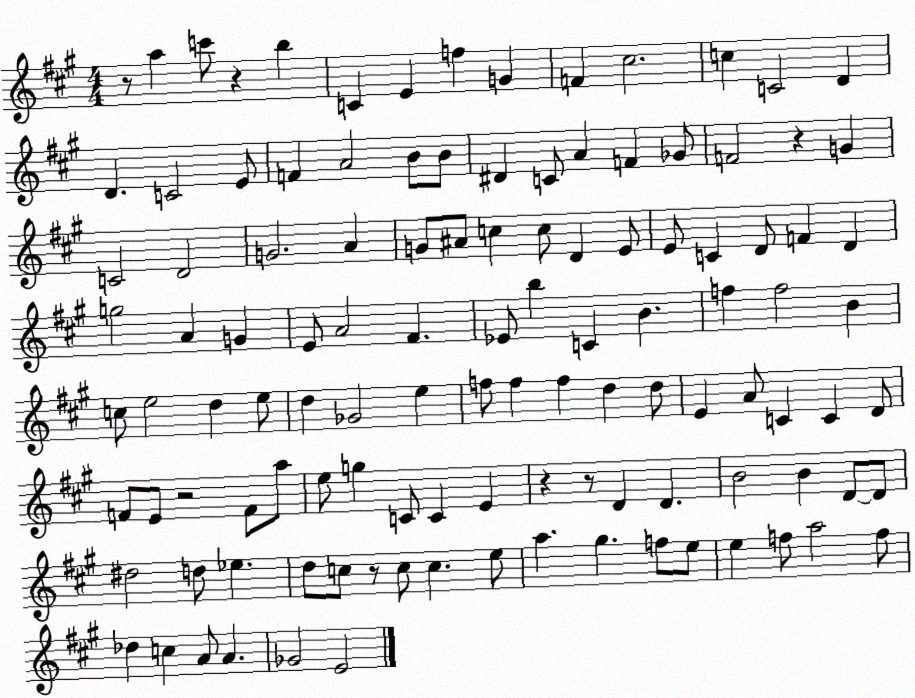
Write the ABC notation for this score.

X:1
T:
M:4/4
L:1/8
K:A
z a2 =c' z2 b2 | =C2 E2 =f2 =G2 | =F2 c6 | =c2 =C4 D2 |
D3 =C4 E | =F2 A4 B B | ^D2 =C A2 =F2 _G | =F4 z2 =G2 |
=C4 D4 | =G6 A2 | =G ^A =c2 =c D2 E | E =C2 D =F2 D2 |
=g4 A2 =G2 | E A4 F3 | _E b2 =C2 B3 | =f2 =f4 B2 |
=c e4 d2 e | d2 _G4 e2 | =f =f2 =f2 d2 d | E2 A =C2 =C2 D |
=F E z4 =F a | e =g2 =C =C2 E2 | z2 z D2 D3 | B4 B2 D- D |
^d4 =d _e3 | d =c z =c =c3 e | a3 g3 =f e | e2 =f a4 =f |
_d2 =c2 A A3 | _G4 E4 |]